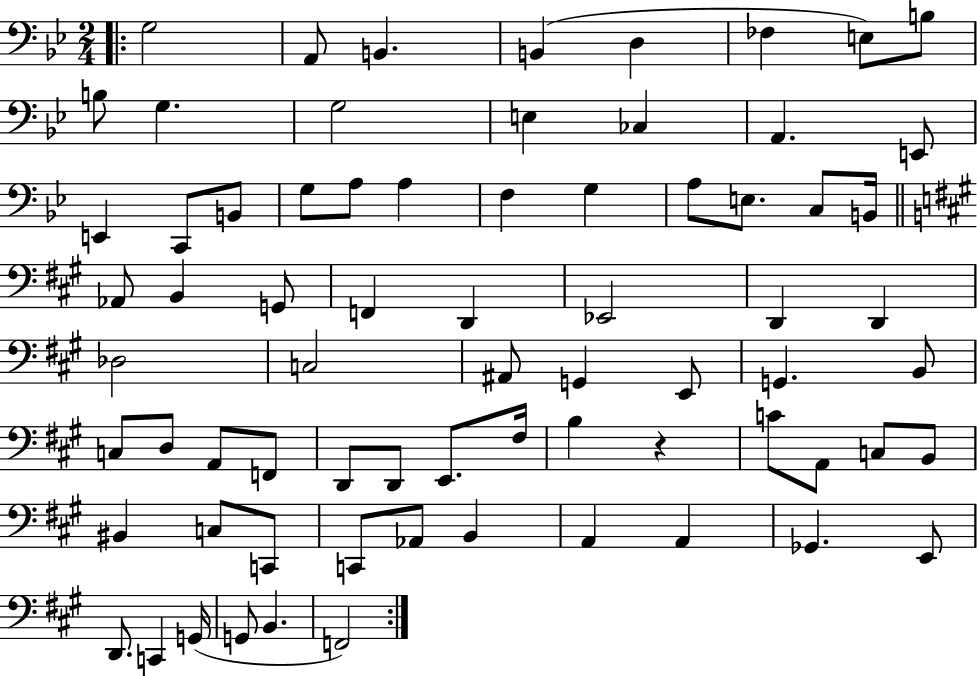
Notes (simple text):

G3/h A2/e B2/q. B2/q D3/q Fb3/q E3/e B3/e B3/e G3/q. G3/h E3/q Cb3/q A2/q. E2/e E2/q C2/e B2/e G3/e A3/e A3/q F3/q G3/q A3/e E3/e. C3/e B2/s Ab2/e B2/q G2/e F2/q D2/q Eb2/h D2/q D2/q Db3/h C3/h A#2/e G2/q E2/e G2/q. B2/e C3/e D3/e A2/e F2/e D2/e D2/e E2/e. F#3/s B3/q R/q C4/e A2/e C3/e B2/e B#2/q C3/e C2/e C2/e Ab2/e B2/q A2/q A2/q Gb2/q. E2/e D2/e. C2/q G2/s G2/e B2/q. F2/h